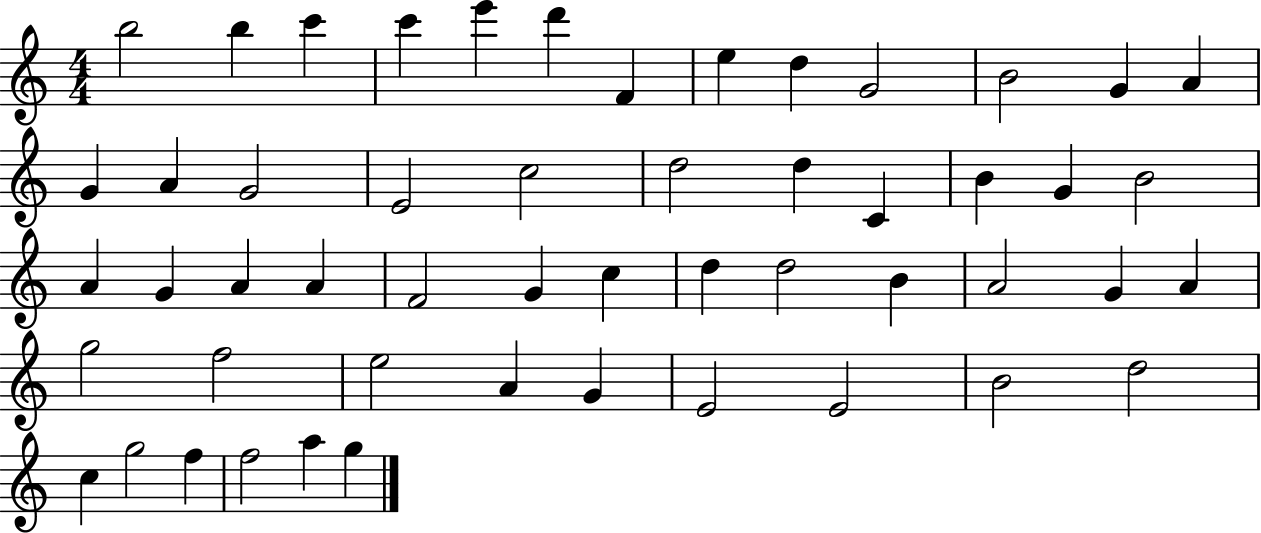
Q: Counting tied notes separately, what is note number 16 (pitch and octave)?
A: G4